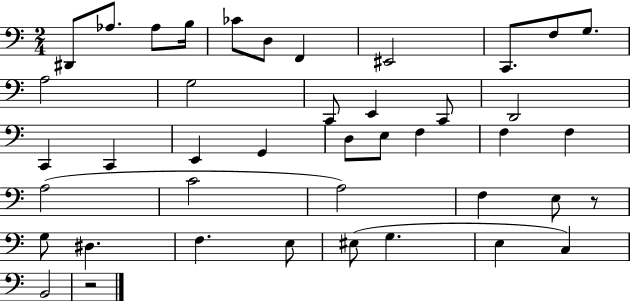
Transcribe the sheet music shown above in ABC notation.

X:1
T:
M:2/4
L:1/8
K:C clef=bass
^D,, _A,3/2 _A, B,/2 | _C D, F,,2 | ^E,,4 | C,,3/2 F, G,3/2 |
A,4 | G,4 | C,, E,,2 C,, | D,,4 |
C,,2 C,,2 | E,,2 G,,2 | D, E, F,2 | F,2 F,2 |
(A,4 | C4 | A,4) | F,2 E, z |
G, ^D,3 | F,3 E, | (^E, G,3 | E,2 C,2) |
B,,4 | z4 |]